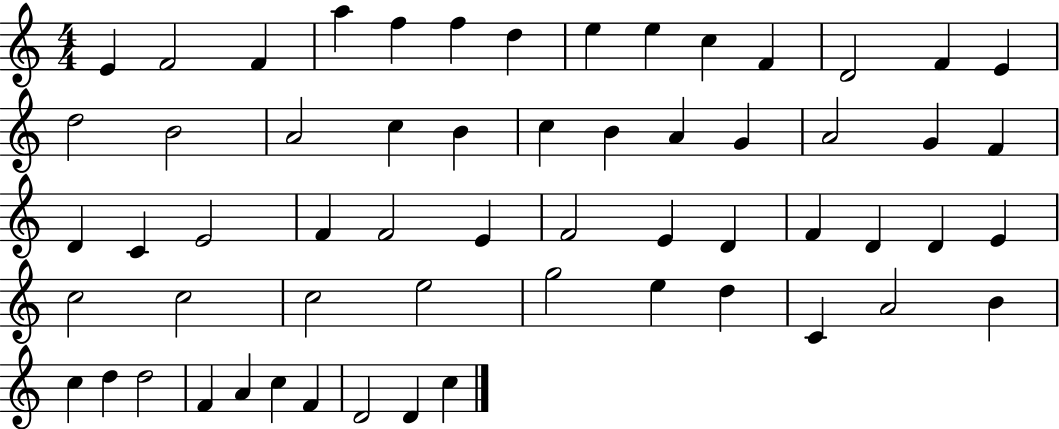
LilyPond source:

{
  \clef treble
  \numericTimeSignature
  \time 4/4
  \key c \major
  e'4 f'2 f'4 | a''4 f''4 f''4 d''4 | e''4 e''4 c''4 f'4 | d'2 f'4 e'4 | \break d''2 b'2 | a'2 c''4 b'4 | c''4 b'4 a'4 g'4 | a'2 g'4 f'4 | \break d'4 c'4 e'2 | f'4 f'2 e'4 | f'2 e'4 d'4 | f'4 d'4 d'4 e'4 | \break c''2 c''2 | c''2 e''2 | g''2 e''4 d''4 | c'4 a'2 b'4 | \break c''4 d''4 d''2 | f'4 a'4 c''4 f'4 | d'2 d'4 c''4 | \bar "|."
}